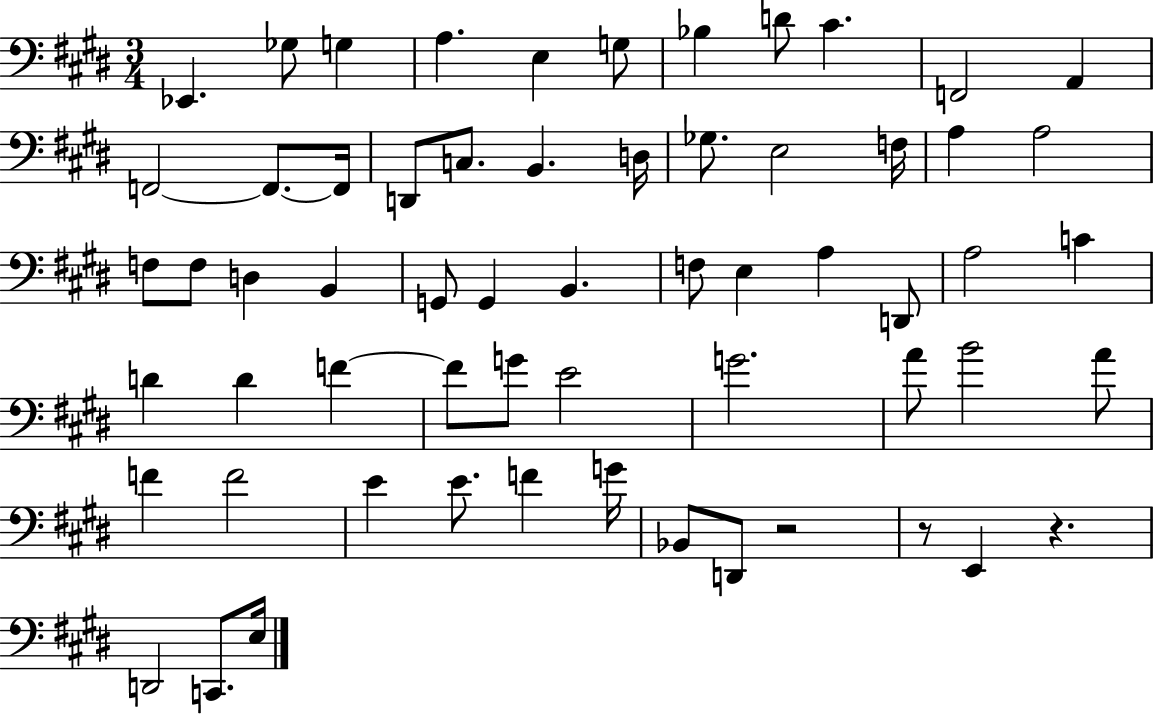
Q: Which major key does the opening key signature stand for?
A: E major